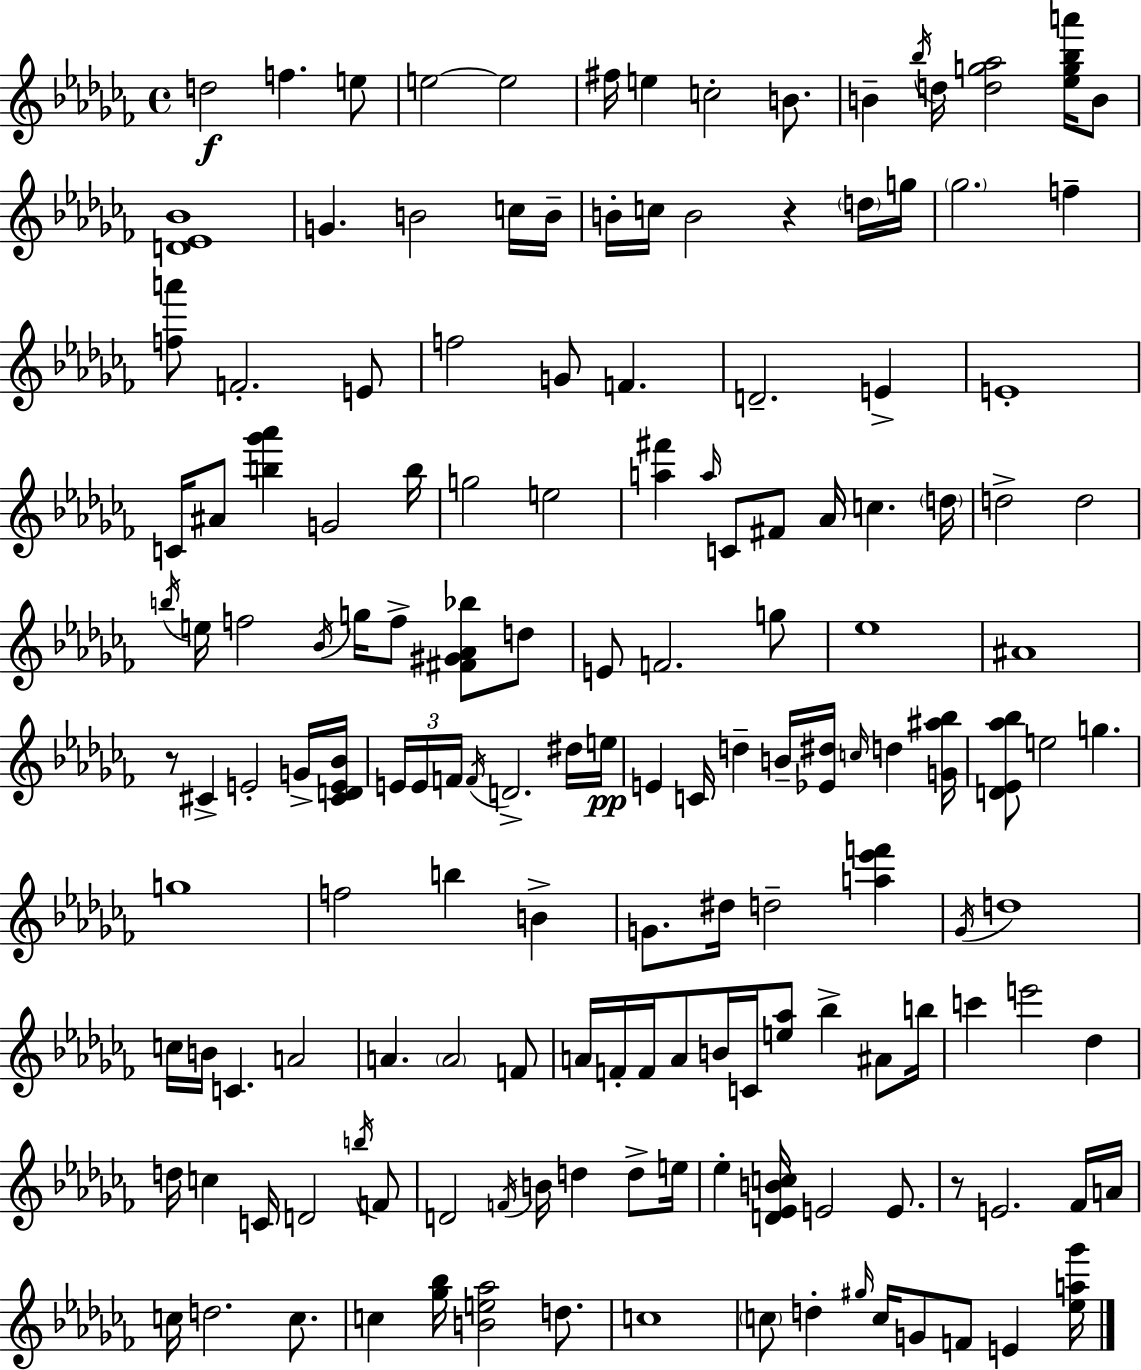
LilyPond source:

{
  \clef treble
  \time 4/4
  \defaultTimeSignature
  \key aes \minor
  d''2\f f''4. e''8 | e''2~ e''2 | fis''16 e''4 c''2-. b'8. | b'4-- \acciaccatura { bes''16 } d''16 <d'' g'' aes''>2 <ees'' g'' bes'' a'''>16 b'8 | \break <d' ees' bes'>1 | g'4. b'2 c''16 b'16-- | b'16-. c''16 b'2 r4 \parenthesize d''16 g''16 | \parenthesize ges''2. f''4-- | \break <f'' a'''>8 f'2.-. e'8 | f''2 g'8 f'4. | d'2.-- e'4-> | e'1-. | \break c'16 ais'8 <b'' ges''' aes'''>4 g'2 b''16 | g''2 e''2 | <a'' fis'''>4 \grace { a''16 } c'8 fis'8 aes'16 c''4. \parenthesize d''16 | d''2-> d''2 | \break \acciaccatura { b''16 } e''16 f''2 \acciaccatura { bes'16 } g''16 f''8-> <fis' gis' aes' bes''>8 d''8 | e'8 f'2. g''8 | ees''1 | ais'1 | \break r8 cis'4-> e'2-. g'16-> <cis' d' e' bes'>16 | \tuplet 3/2 { e'16 e'16 f'16 } \acciaccatura { f'16 } d'2.-> dis''16 e''16\pp | e'4 c'16 d''4-- b'16-- <ees' dis''>16 \grace { c''16 } d''4 <g' ais'' bes''>16 | <d' ees' aes'' bes''>8 e''2 g''4. | \break g''1 | f''2 b''4 b'4-> | g'8. dis''16 d''2-- <a'' ees''' f'''>4 | \acciaccatura { ges'16 } d''1 | \break c''16 b'16 c'4. a'2 | a'4. \parenthesize a'2 f'8 | a'16 f'16-. f'16 a'8 b'16 c'16 <e'' aes''>8 bes''4-> ais'8 b''16 | c'''4 e'''2 des''4 | \break d''16 c''4 c'16 d'2 \acciaccatura { b''16 } f'8 | d'2 \acciaccatura { f'16 } b'16 d''4 d''8-> e''16 | ees''4-. <d' ees' b' c''>16 e'2 e'8. | r8 e'2. fes'16 a'16 | \break c''16 d''2. c''8. | c''4 <ges'' bes''>16 <b' e'' aes''>2 d''8. | c''1 | \parenthesize c''8 d''4-. \grace { gis''16 } c''16 g'8 f'8 e'4 <ees'' a'' ges'''>16 | \break \bar "|."
}